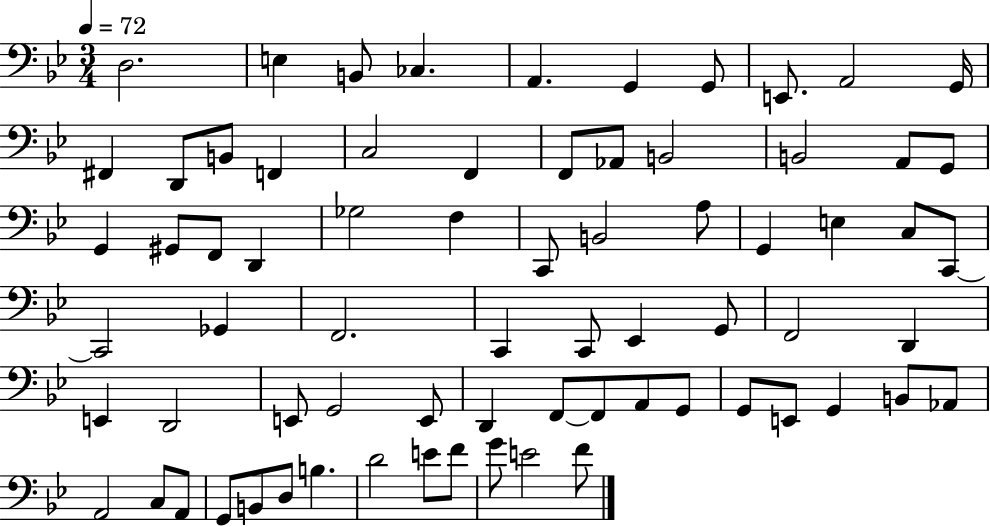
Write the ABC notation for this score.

X:1
T:
M:3/4
L:1/8
Q:1/4=72
K:Bb clef=bass
D,6 | =E,2 =B,, _C,3 | A,,3 G,,2 G,, | =E,,3/2 A,,4 G,,/2 |
^F,,2 D,, =B,, =F,,2 | C,4 F,,2 | F,, _A,, =B,,4 | =B,,4 A,, G,, |
G,,2 ^G,, F,, D,,2 | _G,4 F,2 | C,, =B,,4 A, | G,,2 =E,2 C, C,,- |
C,,4 _G,,2 | F,,6 | C,,2 C,, E,,2 G,, | F,,4 D,,2 |
=E,,2 D,,4 | =E,, G,,4 =E,, | D,,2 F,,- F,, A,, G,, | G,, =E,, G,,2 =B,, _A,, |
A,,4 C, A,, | G,, =B,, D, =B,3 | D4 =E F | G =E4 F |]